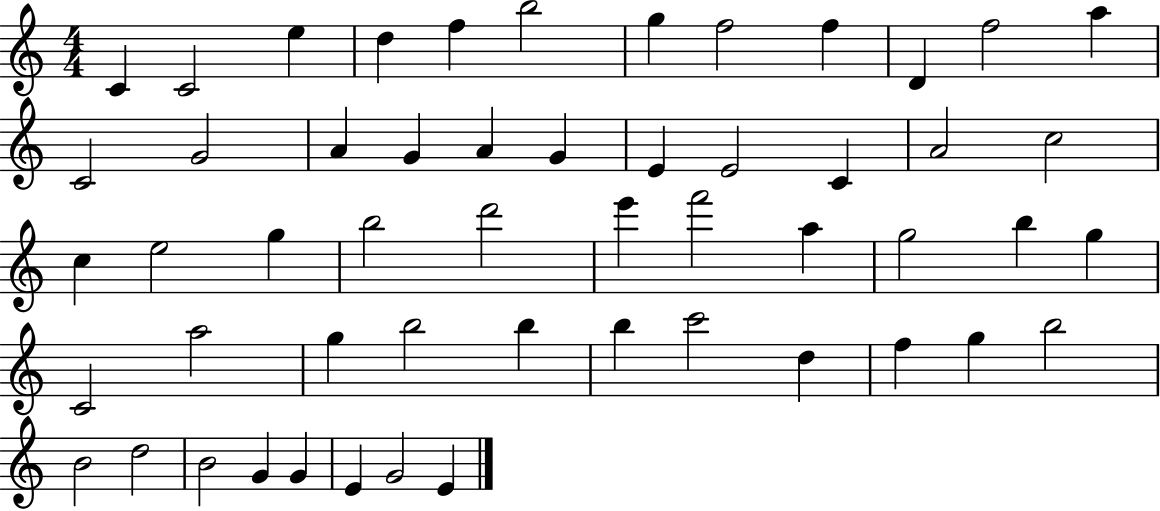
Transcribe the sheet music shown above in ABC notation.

X:1
T:
M:4/4
L:1/8
K:C
C2 C4 e2 | d2 f2 b4 | g2 f4 f2 | D2 f4 a2 |
C4 G4 | A2 G2 A2 G2 | E2 E4 C2 | A4 c4 |
c2 e4 g2 | b4 d'4 | e'2 f'4 a2 | g4 b2 g2 |
C4 a4 | g2 b4 b2 | b2 c'4 d2 | f2 g2 b4 |
B4 d4 | B4 G2 G2 | E2 G4 E2 |]